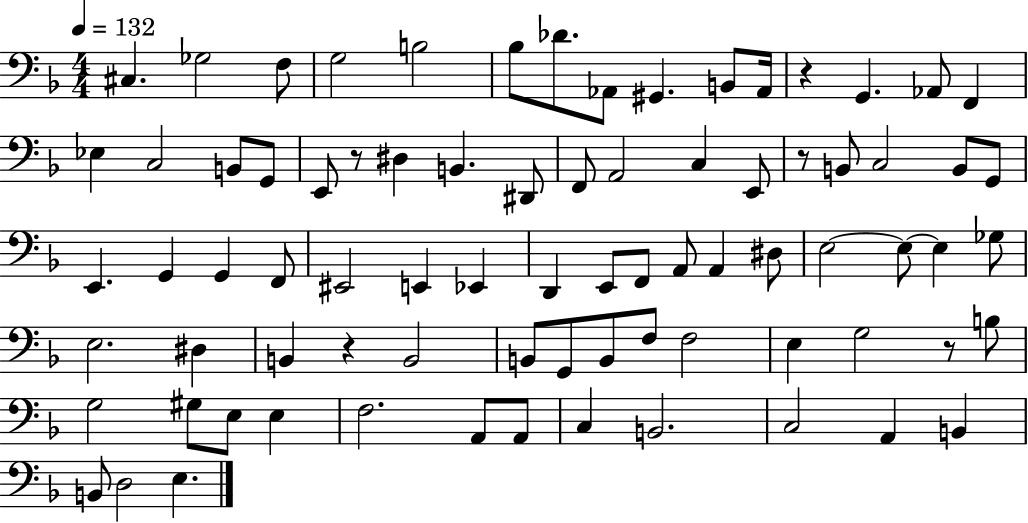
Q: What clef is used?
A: bass